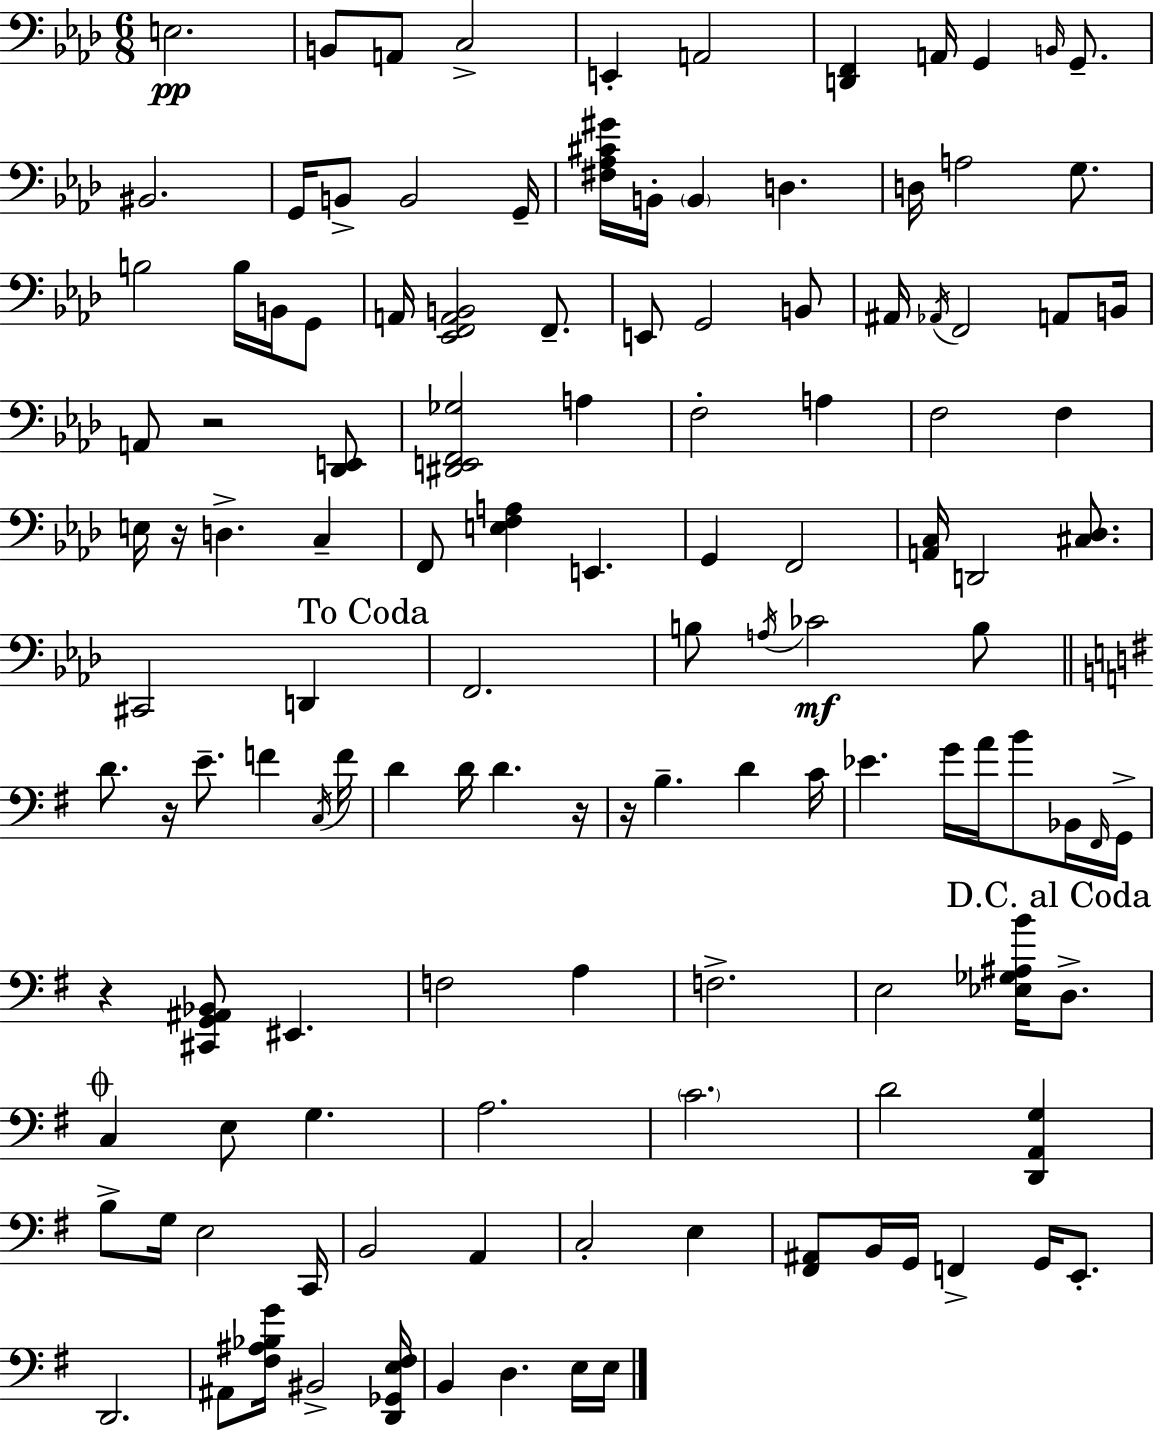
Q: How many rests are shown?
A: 6